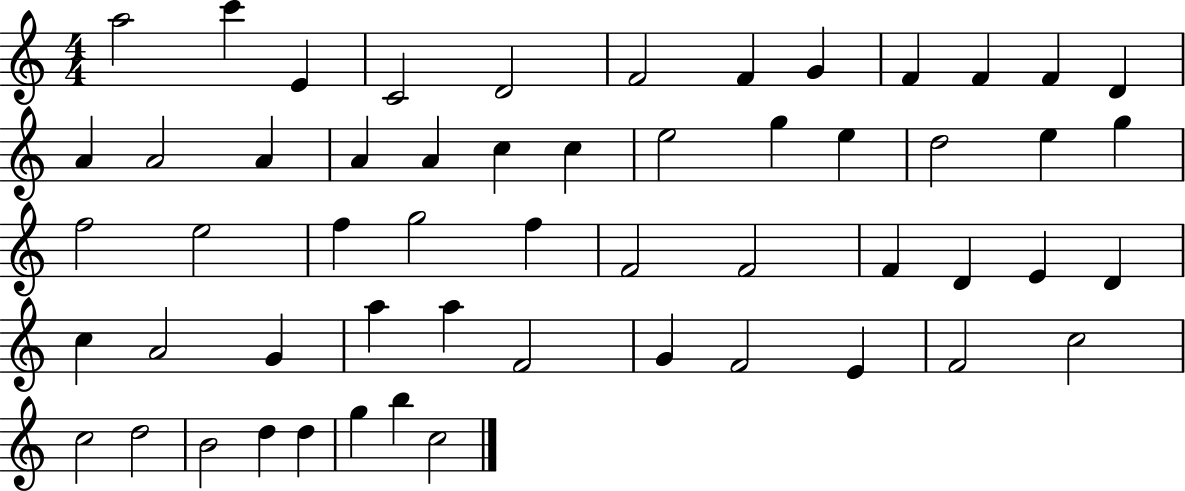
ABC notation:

X:1
T:
M:4/4
L:1/8
K:C
a4 c'2 E2 | C4 D4 | F4 F2 G2 | F2 F2 F2 D2 |
A2 A4 A2 | A2 A2 c2 c2 | e4 g2 e2 | d4 e2 g2 |
f4 e4 | f2 g4 f2 | F4 F4 | F2 D2 E2 D2 |
c2 A4 G2 | a2 a2 F4 | G2 F4 E2 | F4 c4 |
c4 d4 | B4 d2 d2 | g2 b2 c4 |]